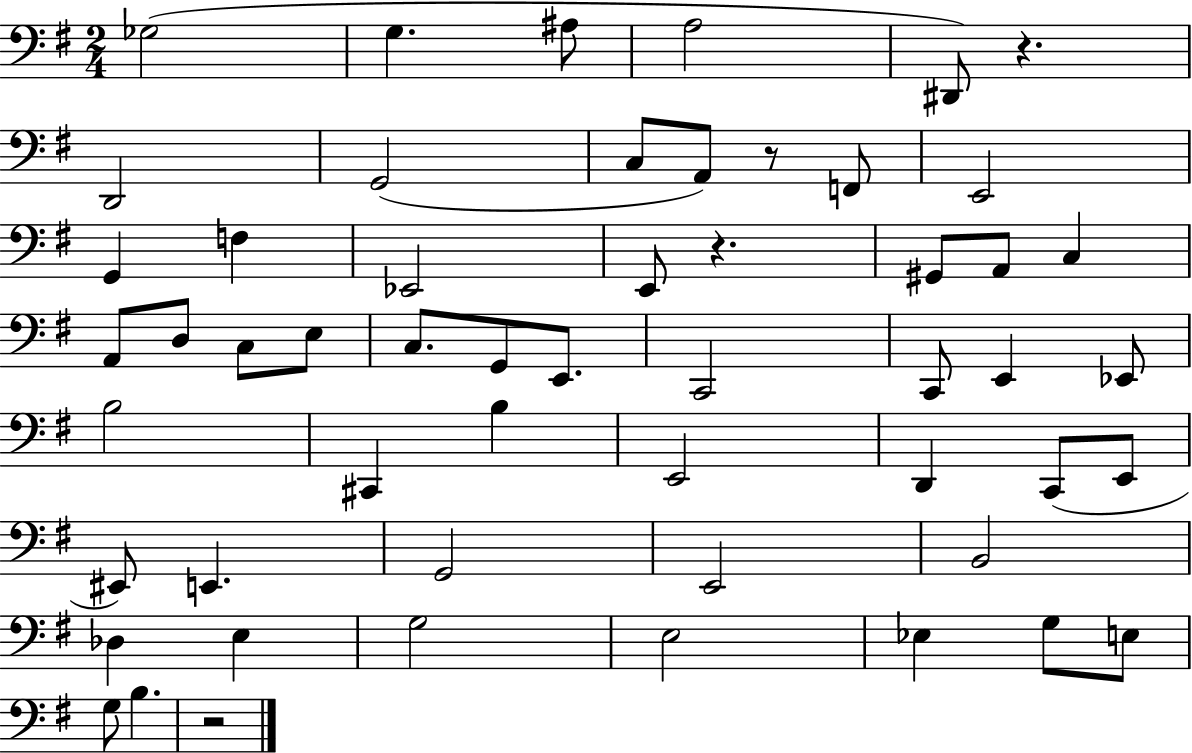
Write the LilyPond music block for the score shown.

{
  \clef bass
  \numericTimeSignature
  \time 2/4
  \key g \major
  ges2( | g4. ais8 | a2 | dis,8) r4. | \break d,2 | g,2( | c8 a,8) r8 f,8 | e,2 | \break g,4 f4 | ees,2 | e,8 r4. | gis,8 a,8 c4 | \break a,8 d8 c8 e8 | c8. g,8 e,8. | c,2 | c,8 e,4 ees,8 | \break b2 | cis,4 b4 | e,2 | d,4 c,8( e,8 | \break eis,8) e,4. | g,2 | e,2 | b,2 | \break des4 e4 | g2 | e2 | ees4 g8 e8 | \break g8 b4. | r2 | \bar "|."
}